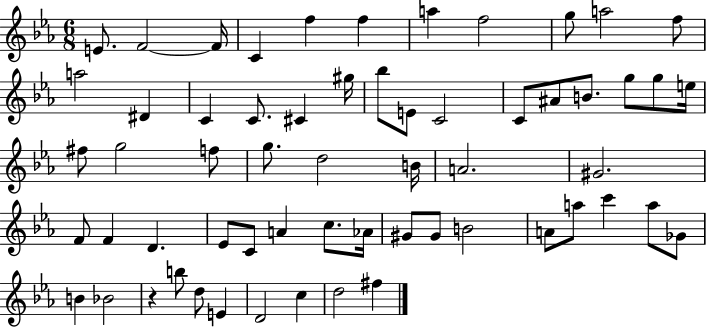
X:1
T:
M:6/8
L:1/8
K:Eb
=E3/2 F4- F/2 | C2 f2 f2 | =a2 f4 | g =a4 f |
=a4 ^D2 | C2 C3/2 ^C2 ^g/2 | b =E C4 | C ^A =B3/2 g g =e/2 |
^f g4 =f | g3/2 d4 =B/2 | =A6 | ^G6 |
F F2 D3 | E C =A2 c3/2 _A/2 | ^G ^G =B4 | =A =a c'2 =a _G |
=B2 _B4 | z2 =b d =E2 | D4 c2 | d4 ^f2 |]